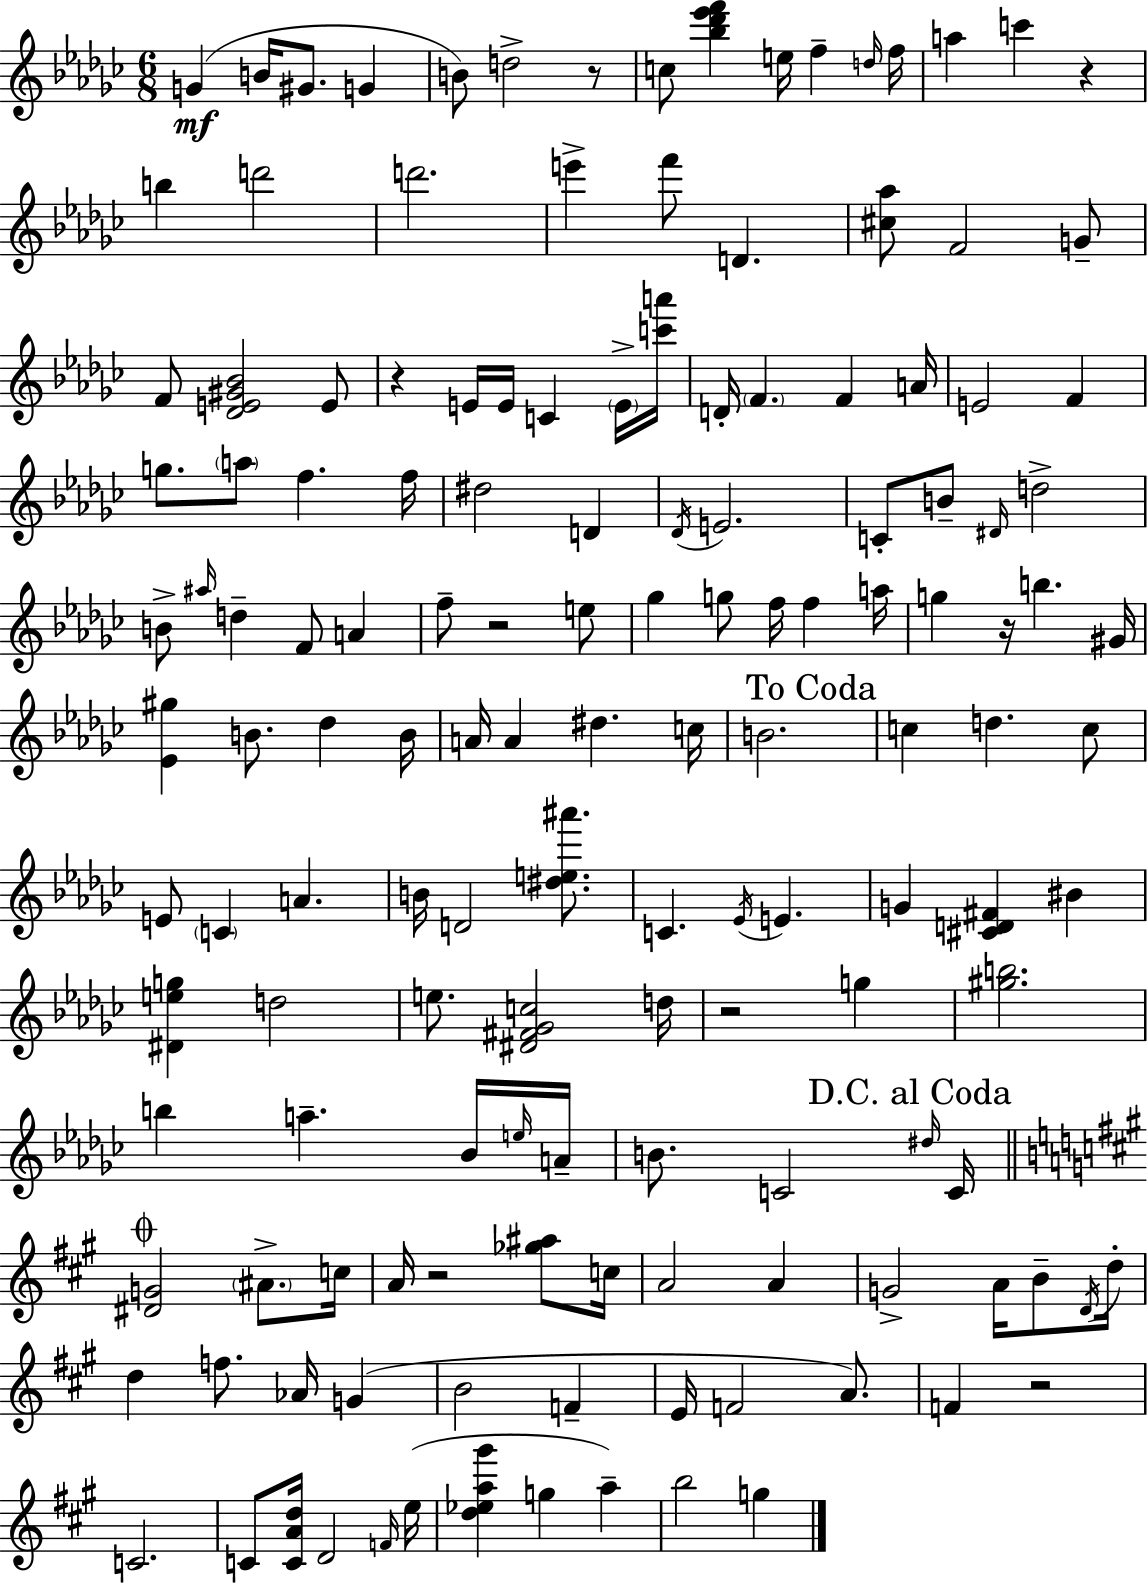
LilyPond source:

{
  \clef treble
  \numericTimeSignature
  \time 6/8
  \key ees \minor
  g'4(\mf b'16 gis'8. g'4 | b'8) d''2-> r8 | c''8 <bes'' des''' ees''' f'''>4 e''16 f''4-- \grace { d''16 } f''16 | a''4 c'''4 r4 | \break b''4 d'''2 | d'''2. | e'''4-> f'''8 d'4. | <cis'' aes''>8 f'2 g'8-- | \break f'8 <des' e' gis' bes'>2 e'8 | r4 e'16 e'16 c'4 \parenthesize e'16-> <c''' a'''>16 | d'16-. \parenthesize f'4. f'4 a'16 | e'2 f'4 | \break g''8. \parenthesize a''8 f''4. f''16 | dis''2 d'4 | \acciaccatura { des'16 } e'2. | c'8-. b'8-- \grace { dis'16 } d''2-> | \break b'8-> \grace { ais''16 } d''4-- f'8 a'4 | f''8-- r2 e''8 | ges''4 g''8 f''16 f''4 a''16 | g''4 r16 b''4. gis'16 | \break <ees' gis''>4 b'8. des''4 b'16 | a'16 a'4 dis''4. c''16 | b'2. | \once \override Score.RehearsalMark.break-visibility = #begin-of-line-invisible \once \override Score.RehearsalMark.self-alignment-X = #RIGHT \mark "To Coda" c''4 d''4. c''8 | \break e'8 \parenthesize c'4 a'4. | b'16 d'2 <dis'' e'' ais'''>8. | c'4. \acciaccatura { ees'16 } e'4. | g'4 <cis' d' fis'>4 bis'4 | \break <dis' e'' g''>4 d''2 | e''8. <dis' fis' ges' c''>2 d''16 | r2 g''4 | <gis'' b''>2. | \break b''4 a''4.-- bes'16 \grace { e''16 } a'16-- | b'8. c'2 \grace { dis''16 } c'16 | \once \override Score.RehearsalMark.break-visibility = #begin-of-line-invisible \once \override Score.RehearsalMark.self-alignment-X = #RIGHT \mark "D.C. al Coda" \bar "||" \break \key a \major <>^\markup { \musicglyph "scripts.coda" } <dis' g'>2 \parenthesize ais'8.-> c''16 | a'16 r2 <ges'' ais''>8 c''16 | a'2 a'4 | g'2-> a'16 b'8-- \acciaccatura { d'16 } d''16-. | \break d''4 f''8. aes'16 g'4( | b'2 f'4-- | e'16 f'2 a'8.) | f'4 r2 | \break c'2. | c'8 <c' a' d''>16 d'2 \grace { f'16 } e''16( | <d'' ees'' a'' gis'''>4 g''4 a''4--) | b''2 g''4 | \break \bar "|."
}